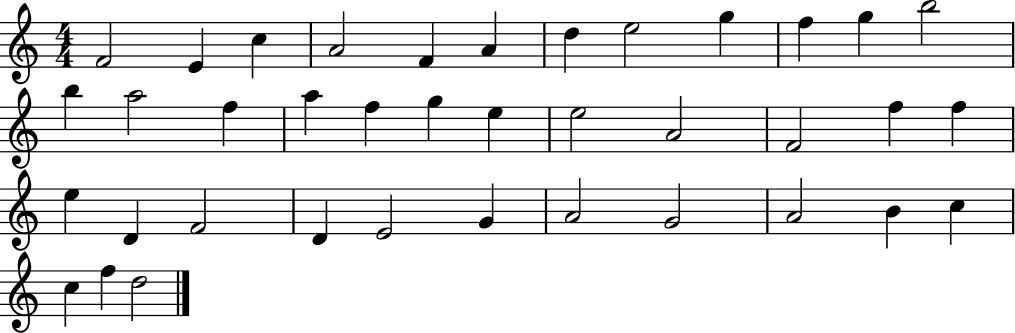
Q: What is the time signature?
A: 4/4